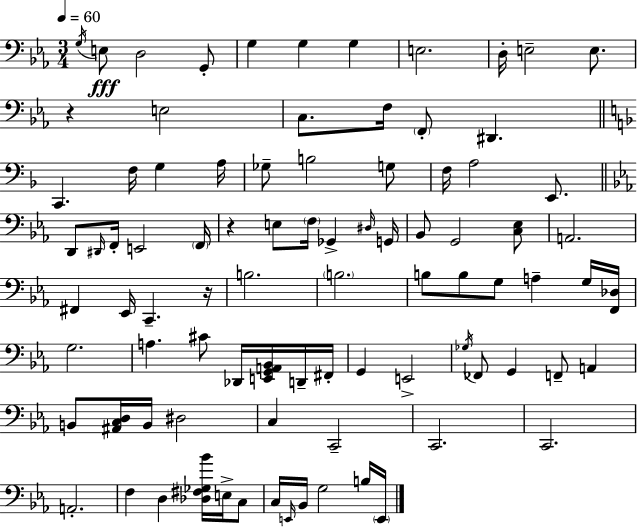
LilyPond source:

{
  \clef bass
  \numericTimeSignature
  \time 3/4
  \key c \minor
  \tempo 4 = 60
  \acciaccatura { g16 }\fff e8 d2 g,8-. | g4 g4 g4 | e2. | d16-. e2-- e8. | \break r4 e2 | c8. f16 \parenthesize f,8-. dis,4. | \bar "||" \break \key f \major c,4. f16 g4 a16 | ges8-- b2 g8 | f16 a2 e,8. | \bar "||" \break \key ees \major d,8 \grace { dis,16 } f,16-. e,2 \parenthesize f,16 | r4 e8 \parenthesize f16 ges,4-> \grace { dis16 } g,16 | bes,8 g,2 <c ees>8 | a,2. | \break fis,4 ees,16 c,4.-- r16 | b2. | \parenthesize b2. | b8 b8 g8 a4-- g16 <f, des>16 | \break g2. | a4. cis'8 des,16 <e, g, a, bes,>16 d,16-- fis,16-. | g,4 e,2-> | \acciaccatura { ges16 } fes,8 g,4 f,8-- a,4 | \break b,8 <ais, c d>16 b,16 dis2 | c4 c,2-- | c,2. | c,2. | \break a,2.-. | f4 d4 <des fis ges bes'>16 e16-> c8 | c16 \grace { e,16 } bes,16 g2 b16 \parenthesize e,16 | \bar "|."
}